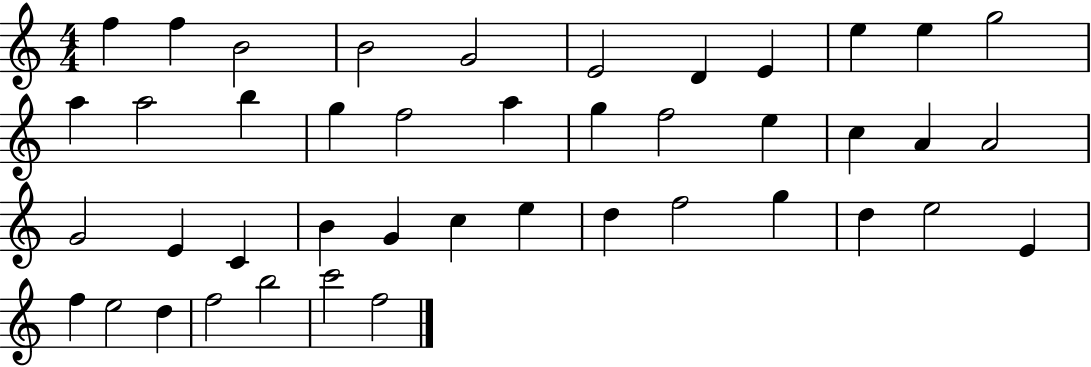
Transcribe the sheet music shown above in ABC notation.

X:1
T:
M:4/4
L:1/8
K:C
f2 f2 B4 | B4 G4 | E4 D2 E2 | e2 e2 g4 |
a2 a4 b2 | g2 f4 a2 | g2 f4 e2 | c2 A2 A4 |
G4 E2 C2 | B2 G2 c2 e2 | d2 f4 g2 | d2 e4 E2 |
f2 e4 d2 | f4 b4 | c'4 f4 |]